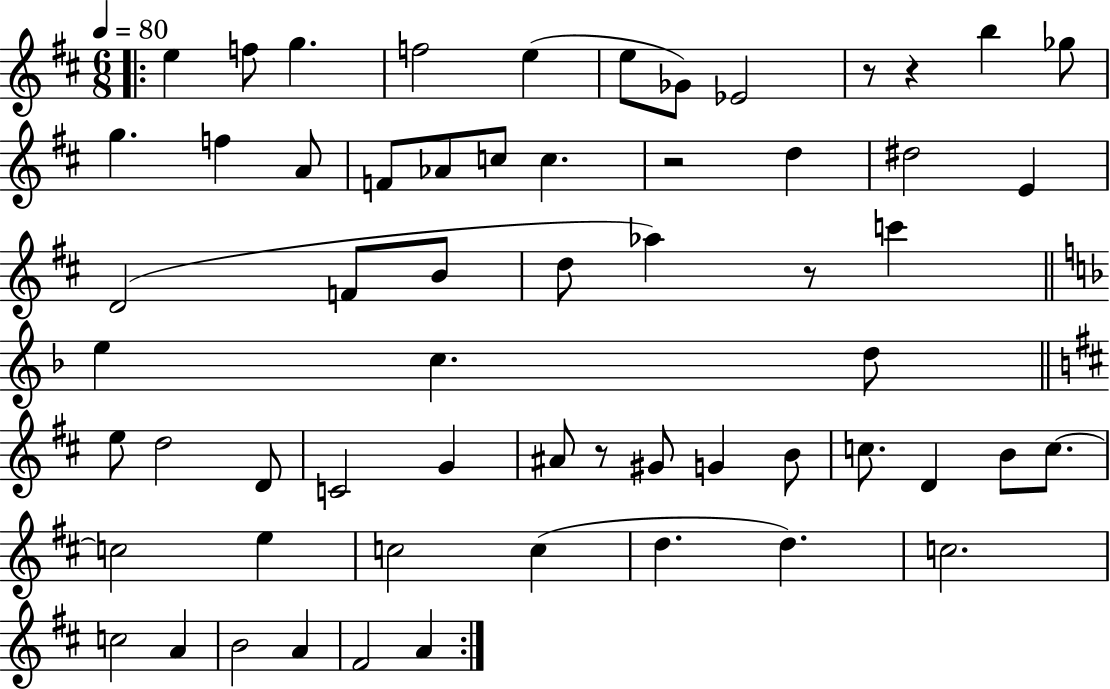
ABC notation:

X:1
T:
M:6/8
L:1/8
Q:1/4=80
K:D
|: e2 =f g3 | =f4 (e2 | e _G) _E4 | z z2 b2 _g |
g3 =f2 A | =F _A =c =c3 | z4 d2 | ^d4 E2 |
(D4 =F B | d _a2) z =c'2 ||
K:Dm
e2 c3 d ||
K:D
e d4 D | =C4 G2 | ^A z ^G =G2 B | =c3/2 D2 B =c3/2- |
=c4 e2 | =c4 (=c2 | d3 d3) | =c6 |
=c4 A2 | B4 A2 | F4 A2 :|